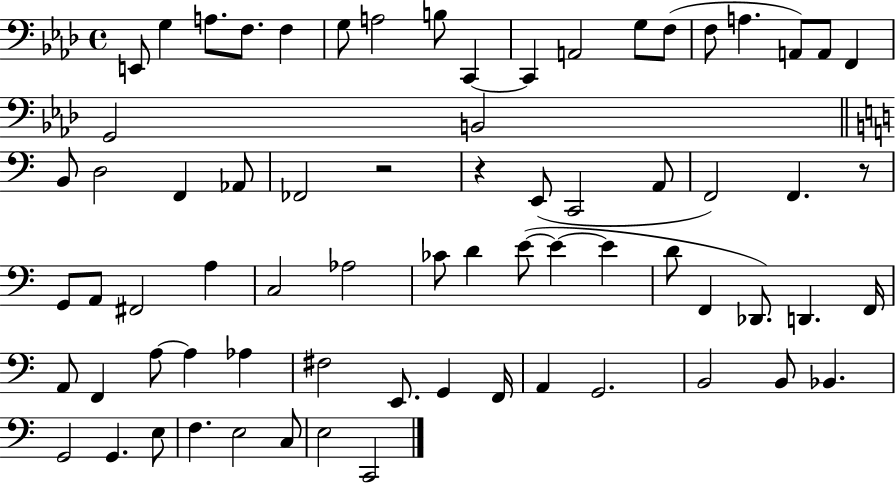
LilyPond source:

{
  \clef bass
  \time 4/4
  \defaultTimeSignature
  \key aes \major
  e,8 g4 a8. f8. f4 | g8 a2 b8 c,4~ | c,4 a,2 g8 f8( | f8 a4. a,8) a,8 f,4 | \break g,2 b,2 | \bar "||" \break \key c \major b,8 d2 f,4 aes,8 | fes,2 r2 | r4 e,8( c,2 a,8 | f,2) f,4. r8 | \break g,8 a,8 fis,2 a4 | c2 aes2 | ces'8 d'4 e'8~( e'4~ e'4 | d'8 f,4 des,8.) d,4. f,16 | \break a,8 f,4 a8~ a4 aes4 | fis2 e,8. g,4 f,16 | a,4 g,2. | b,2 b,8 bes,4. | \break g,2 g,4. e8 | f4. e2 c8 | e2 c,2 | \bar "|."
}